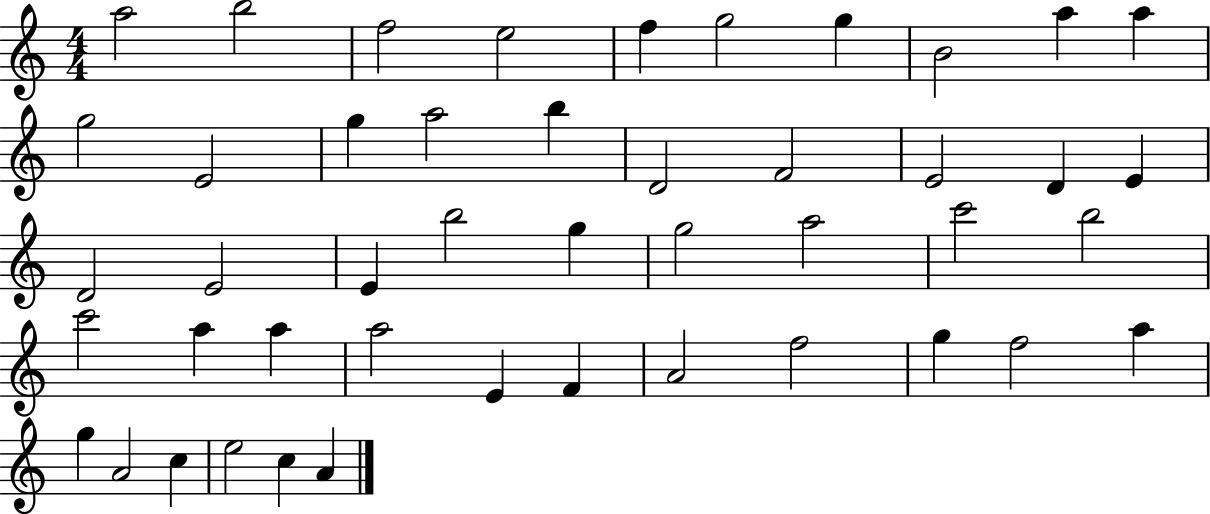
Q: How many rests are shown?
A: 0